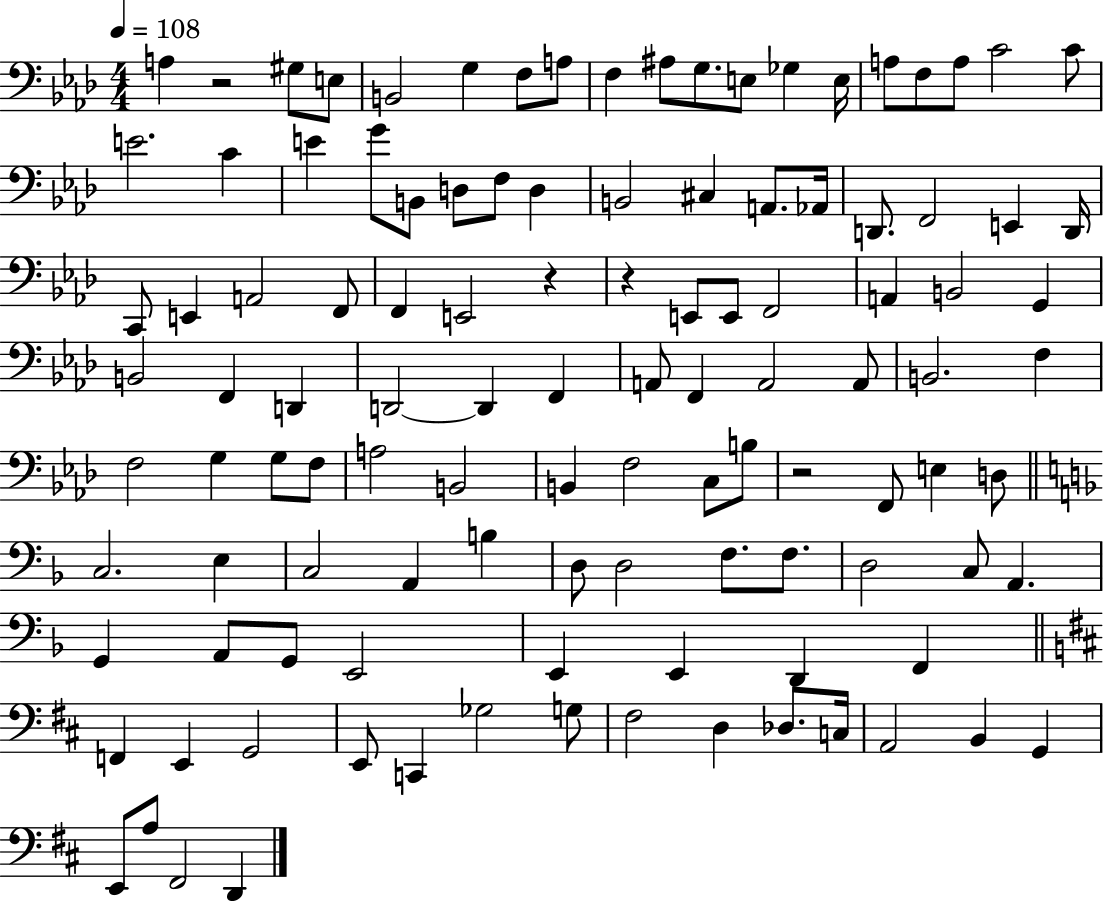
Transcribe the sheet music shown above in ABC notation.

X:1
T:
M:4/4
L:1/8
Q:1/4=108
K:Ab clef=bass
=A,2 z4 ^G, =E, | =B,,4 G,2 F, =A, | F,2 ^A, G,3/2 =E, _G,2 =E,/2 | =A, F, =A, C4 C |
=E6 C2 | =E2 G =B,, =D, F, =D,2 | =B,,4 ^C,2 =A,,3/2 _A,,/2 | =D,,3/2 F,,4 =E,,2 =D,,/2 |
C,, =E,,2 =A,,4 F,, | F,,2 =E,,4 z2 | z2 =E,, =E,, F,,4 | =A,,2 =B,,4 G,,2 |
=B,,4 F,,2 =D,,2 | =D,,4- =D,,2 F,,2 | =A,, F,,2 =A,,4 =A,, | =B,,6 F,2 |
F,4 G,2 G, F, | =A,4 =B,,4 | =B,,2 F,4 C, =B, | z4 F,, =E,2 =D, ||
K:Dm clef=bass
C,6 E,2 | C,4 A,,2 =B,2 | D, D,4 F,3/2 F,3/2 | D,4 C, A,,3 |
G,,2 A,, G,, E,,4 | E,,2 E,,2 D,,2 F,,2 ||
K:Bm clef=bass
=F,,2 E,,2 G,,4 | E,, =C,,2 _G,4 =G, | F,4 D,2 _D,3/2 =C,/2 | A,,4 B,,2 G,,2 |
E,, A, F,,4 D,,2 |]